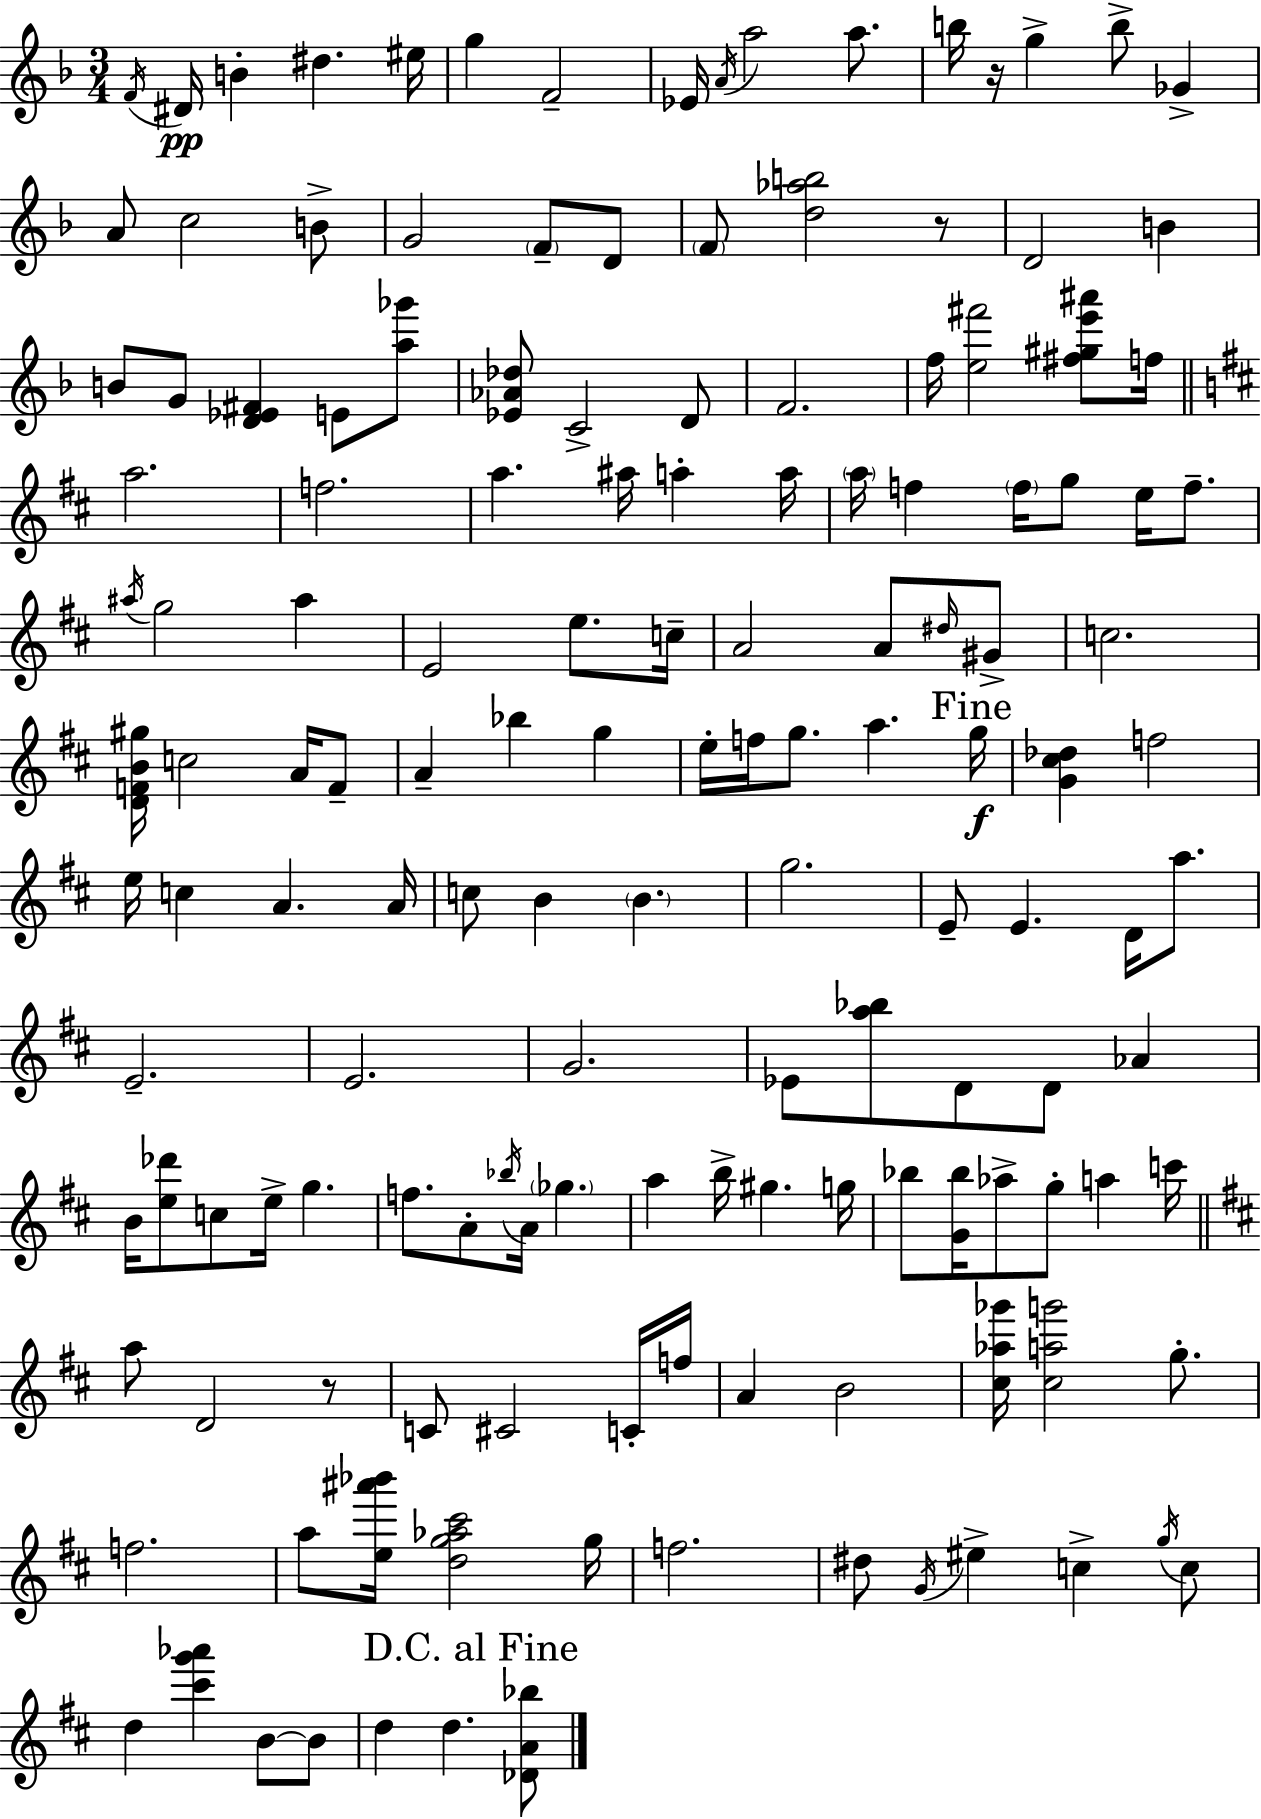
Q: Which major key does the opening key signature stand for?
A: F major